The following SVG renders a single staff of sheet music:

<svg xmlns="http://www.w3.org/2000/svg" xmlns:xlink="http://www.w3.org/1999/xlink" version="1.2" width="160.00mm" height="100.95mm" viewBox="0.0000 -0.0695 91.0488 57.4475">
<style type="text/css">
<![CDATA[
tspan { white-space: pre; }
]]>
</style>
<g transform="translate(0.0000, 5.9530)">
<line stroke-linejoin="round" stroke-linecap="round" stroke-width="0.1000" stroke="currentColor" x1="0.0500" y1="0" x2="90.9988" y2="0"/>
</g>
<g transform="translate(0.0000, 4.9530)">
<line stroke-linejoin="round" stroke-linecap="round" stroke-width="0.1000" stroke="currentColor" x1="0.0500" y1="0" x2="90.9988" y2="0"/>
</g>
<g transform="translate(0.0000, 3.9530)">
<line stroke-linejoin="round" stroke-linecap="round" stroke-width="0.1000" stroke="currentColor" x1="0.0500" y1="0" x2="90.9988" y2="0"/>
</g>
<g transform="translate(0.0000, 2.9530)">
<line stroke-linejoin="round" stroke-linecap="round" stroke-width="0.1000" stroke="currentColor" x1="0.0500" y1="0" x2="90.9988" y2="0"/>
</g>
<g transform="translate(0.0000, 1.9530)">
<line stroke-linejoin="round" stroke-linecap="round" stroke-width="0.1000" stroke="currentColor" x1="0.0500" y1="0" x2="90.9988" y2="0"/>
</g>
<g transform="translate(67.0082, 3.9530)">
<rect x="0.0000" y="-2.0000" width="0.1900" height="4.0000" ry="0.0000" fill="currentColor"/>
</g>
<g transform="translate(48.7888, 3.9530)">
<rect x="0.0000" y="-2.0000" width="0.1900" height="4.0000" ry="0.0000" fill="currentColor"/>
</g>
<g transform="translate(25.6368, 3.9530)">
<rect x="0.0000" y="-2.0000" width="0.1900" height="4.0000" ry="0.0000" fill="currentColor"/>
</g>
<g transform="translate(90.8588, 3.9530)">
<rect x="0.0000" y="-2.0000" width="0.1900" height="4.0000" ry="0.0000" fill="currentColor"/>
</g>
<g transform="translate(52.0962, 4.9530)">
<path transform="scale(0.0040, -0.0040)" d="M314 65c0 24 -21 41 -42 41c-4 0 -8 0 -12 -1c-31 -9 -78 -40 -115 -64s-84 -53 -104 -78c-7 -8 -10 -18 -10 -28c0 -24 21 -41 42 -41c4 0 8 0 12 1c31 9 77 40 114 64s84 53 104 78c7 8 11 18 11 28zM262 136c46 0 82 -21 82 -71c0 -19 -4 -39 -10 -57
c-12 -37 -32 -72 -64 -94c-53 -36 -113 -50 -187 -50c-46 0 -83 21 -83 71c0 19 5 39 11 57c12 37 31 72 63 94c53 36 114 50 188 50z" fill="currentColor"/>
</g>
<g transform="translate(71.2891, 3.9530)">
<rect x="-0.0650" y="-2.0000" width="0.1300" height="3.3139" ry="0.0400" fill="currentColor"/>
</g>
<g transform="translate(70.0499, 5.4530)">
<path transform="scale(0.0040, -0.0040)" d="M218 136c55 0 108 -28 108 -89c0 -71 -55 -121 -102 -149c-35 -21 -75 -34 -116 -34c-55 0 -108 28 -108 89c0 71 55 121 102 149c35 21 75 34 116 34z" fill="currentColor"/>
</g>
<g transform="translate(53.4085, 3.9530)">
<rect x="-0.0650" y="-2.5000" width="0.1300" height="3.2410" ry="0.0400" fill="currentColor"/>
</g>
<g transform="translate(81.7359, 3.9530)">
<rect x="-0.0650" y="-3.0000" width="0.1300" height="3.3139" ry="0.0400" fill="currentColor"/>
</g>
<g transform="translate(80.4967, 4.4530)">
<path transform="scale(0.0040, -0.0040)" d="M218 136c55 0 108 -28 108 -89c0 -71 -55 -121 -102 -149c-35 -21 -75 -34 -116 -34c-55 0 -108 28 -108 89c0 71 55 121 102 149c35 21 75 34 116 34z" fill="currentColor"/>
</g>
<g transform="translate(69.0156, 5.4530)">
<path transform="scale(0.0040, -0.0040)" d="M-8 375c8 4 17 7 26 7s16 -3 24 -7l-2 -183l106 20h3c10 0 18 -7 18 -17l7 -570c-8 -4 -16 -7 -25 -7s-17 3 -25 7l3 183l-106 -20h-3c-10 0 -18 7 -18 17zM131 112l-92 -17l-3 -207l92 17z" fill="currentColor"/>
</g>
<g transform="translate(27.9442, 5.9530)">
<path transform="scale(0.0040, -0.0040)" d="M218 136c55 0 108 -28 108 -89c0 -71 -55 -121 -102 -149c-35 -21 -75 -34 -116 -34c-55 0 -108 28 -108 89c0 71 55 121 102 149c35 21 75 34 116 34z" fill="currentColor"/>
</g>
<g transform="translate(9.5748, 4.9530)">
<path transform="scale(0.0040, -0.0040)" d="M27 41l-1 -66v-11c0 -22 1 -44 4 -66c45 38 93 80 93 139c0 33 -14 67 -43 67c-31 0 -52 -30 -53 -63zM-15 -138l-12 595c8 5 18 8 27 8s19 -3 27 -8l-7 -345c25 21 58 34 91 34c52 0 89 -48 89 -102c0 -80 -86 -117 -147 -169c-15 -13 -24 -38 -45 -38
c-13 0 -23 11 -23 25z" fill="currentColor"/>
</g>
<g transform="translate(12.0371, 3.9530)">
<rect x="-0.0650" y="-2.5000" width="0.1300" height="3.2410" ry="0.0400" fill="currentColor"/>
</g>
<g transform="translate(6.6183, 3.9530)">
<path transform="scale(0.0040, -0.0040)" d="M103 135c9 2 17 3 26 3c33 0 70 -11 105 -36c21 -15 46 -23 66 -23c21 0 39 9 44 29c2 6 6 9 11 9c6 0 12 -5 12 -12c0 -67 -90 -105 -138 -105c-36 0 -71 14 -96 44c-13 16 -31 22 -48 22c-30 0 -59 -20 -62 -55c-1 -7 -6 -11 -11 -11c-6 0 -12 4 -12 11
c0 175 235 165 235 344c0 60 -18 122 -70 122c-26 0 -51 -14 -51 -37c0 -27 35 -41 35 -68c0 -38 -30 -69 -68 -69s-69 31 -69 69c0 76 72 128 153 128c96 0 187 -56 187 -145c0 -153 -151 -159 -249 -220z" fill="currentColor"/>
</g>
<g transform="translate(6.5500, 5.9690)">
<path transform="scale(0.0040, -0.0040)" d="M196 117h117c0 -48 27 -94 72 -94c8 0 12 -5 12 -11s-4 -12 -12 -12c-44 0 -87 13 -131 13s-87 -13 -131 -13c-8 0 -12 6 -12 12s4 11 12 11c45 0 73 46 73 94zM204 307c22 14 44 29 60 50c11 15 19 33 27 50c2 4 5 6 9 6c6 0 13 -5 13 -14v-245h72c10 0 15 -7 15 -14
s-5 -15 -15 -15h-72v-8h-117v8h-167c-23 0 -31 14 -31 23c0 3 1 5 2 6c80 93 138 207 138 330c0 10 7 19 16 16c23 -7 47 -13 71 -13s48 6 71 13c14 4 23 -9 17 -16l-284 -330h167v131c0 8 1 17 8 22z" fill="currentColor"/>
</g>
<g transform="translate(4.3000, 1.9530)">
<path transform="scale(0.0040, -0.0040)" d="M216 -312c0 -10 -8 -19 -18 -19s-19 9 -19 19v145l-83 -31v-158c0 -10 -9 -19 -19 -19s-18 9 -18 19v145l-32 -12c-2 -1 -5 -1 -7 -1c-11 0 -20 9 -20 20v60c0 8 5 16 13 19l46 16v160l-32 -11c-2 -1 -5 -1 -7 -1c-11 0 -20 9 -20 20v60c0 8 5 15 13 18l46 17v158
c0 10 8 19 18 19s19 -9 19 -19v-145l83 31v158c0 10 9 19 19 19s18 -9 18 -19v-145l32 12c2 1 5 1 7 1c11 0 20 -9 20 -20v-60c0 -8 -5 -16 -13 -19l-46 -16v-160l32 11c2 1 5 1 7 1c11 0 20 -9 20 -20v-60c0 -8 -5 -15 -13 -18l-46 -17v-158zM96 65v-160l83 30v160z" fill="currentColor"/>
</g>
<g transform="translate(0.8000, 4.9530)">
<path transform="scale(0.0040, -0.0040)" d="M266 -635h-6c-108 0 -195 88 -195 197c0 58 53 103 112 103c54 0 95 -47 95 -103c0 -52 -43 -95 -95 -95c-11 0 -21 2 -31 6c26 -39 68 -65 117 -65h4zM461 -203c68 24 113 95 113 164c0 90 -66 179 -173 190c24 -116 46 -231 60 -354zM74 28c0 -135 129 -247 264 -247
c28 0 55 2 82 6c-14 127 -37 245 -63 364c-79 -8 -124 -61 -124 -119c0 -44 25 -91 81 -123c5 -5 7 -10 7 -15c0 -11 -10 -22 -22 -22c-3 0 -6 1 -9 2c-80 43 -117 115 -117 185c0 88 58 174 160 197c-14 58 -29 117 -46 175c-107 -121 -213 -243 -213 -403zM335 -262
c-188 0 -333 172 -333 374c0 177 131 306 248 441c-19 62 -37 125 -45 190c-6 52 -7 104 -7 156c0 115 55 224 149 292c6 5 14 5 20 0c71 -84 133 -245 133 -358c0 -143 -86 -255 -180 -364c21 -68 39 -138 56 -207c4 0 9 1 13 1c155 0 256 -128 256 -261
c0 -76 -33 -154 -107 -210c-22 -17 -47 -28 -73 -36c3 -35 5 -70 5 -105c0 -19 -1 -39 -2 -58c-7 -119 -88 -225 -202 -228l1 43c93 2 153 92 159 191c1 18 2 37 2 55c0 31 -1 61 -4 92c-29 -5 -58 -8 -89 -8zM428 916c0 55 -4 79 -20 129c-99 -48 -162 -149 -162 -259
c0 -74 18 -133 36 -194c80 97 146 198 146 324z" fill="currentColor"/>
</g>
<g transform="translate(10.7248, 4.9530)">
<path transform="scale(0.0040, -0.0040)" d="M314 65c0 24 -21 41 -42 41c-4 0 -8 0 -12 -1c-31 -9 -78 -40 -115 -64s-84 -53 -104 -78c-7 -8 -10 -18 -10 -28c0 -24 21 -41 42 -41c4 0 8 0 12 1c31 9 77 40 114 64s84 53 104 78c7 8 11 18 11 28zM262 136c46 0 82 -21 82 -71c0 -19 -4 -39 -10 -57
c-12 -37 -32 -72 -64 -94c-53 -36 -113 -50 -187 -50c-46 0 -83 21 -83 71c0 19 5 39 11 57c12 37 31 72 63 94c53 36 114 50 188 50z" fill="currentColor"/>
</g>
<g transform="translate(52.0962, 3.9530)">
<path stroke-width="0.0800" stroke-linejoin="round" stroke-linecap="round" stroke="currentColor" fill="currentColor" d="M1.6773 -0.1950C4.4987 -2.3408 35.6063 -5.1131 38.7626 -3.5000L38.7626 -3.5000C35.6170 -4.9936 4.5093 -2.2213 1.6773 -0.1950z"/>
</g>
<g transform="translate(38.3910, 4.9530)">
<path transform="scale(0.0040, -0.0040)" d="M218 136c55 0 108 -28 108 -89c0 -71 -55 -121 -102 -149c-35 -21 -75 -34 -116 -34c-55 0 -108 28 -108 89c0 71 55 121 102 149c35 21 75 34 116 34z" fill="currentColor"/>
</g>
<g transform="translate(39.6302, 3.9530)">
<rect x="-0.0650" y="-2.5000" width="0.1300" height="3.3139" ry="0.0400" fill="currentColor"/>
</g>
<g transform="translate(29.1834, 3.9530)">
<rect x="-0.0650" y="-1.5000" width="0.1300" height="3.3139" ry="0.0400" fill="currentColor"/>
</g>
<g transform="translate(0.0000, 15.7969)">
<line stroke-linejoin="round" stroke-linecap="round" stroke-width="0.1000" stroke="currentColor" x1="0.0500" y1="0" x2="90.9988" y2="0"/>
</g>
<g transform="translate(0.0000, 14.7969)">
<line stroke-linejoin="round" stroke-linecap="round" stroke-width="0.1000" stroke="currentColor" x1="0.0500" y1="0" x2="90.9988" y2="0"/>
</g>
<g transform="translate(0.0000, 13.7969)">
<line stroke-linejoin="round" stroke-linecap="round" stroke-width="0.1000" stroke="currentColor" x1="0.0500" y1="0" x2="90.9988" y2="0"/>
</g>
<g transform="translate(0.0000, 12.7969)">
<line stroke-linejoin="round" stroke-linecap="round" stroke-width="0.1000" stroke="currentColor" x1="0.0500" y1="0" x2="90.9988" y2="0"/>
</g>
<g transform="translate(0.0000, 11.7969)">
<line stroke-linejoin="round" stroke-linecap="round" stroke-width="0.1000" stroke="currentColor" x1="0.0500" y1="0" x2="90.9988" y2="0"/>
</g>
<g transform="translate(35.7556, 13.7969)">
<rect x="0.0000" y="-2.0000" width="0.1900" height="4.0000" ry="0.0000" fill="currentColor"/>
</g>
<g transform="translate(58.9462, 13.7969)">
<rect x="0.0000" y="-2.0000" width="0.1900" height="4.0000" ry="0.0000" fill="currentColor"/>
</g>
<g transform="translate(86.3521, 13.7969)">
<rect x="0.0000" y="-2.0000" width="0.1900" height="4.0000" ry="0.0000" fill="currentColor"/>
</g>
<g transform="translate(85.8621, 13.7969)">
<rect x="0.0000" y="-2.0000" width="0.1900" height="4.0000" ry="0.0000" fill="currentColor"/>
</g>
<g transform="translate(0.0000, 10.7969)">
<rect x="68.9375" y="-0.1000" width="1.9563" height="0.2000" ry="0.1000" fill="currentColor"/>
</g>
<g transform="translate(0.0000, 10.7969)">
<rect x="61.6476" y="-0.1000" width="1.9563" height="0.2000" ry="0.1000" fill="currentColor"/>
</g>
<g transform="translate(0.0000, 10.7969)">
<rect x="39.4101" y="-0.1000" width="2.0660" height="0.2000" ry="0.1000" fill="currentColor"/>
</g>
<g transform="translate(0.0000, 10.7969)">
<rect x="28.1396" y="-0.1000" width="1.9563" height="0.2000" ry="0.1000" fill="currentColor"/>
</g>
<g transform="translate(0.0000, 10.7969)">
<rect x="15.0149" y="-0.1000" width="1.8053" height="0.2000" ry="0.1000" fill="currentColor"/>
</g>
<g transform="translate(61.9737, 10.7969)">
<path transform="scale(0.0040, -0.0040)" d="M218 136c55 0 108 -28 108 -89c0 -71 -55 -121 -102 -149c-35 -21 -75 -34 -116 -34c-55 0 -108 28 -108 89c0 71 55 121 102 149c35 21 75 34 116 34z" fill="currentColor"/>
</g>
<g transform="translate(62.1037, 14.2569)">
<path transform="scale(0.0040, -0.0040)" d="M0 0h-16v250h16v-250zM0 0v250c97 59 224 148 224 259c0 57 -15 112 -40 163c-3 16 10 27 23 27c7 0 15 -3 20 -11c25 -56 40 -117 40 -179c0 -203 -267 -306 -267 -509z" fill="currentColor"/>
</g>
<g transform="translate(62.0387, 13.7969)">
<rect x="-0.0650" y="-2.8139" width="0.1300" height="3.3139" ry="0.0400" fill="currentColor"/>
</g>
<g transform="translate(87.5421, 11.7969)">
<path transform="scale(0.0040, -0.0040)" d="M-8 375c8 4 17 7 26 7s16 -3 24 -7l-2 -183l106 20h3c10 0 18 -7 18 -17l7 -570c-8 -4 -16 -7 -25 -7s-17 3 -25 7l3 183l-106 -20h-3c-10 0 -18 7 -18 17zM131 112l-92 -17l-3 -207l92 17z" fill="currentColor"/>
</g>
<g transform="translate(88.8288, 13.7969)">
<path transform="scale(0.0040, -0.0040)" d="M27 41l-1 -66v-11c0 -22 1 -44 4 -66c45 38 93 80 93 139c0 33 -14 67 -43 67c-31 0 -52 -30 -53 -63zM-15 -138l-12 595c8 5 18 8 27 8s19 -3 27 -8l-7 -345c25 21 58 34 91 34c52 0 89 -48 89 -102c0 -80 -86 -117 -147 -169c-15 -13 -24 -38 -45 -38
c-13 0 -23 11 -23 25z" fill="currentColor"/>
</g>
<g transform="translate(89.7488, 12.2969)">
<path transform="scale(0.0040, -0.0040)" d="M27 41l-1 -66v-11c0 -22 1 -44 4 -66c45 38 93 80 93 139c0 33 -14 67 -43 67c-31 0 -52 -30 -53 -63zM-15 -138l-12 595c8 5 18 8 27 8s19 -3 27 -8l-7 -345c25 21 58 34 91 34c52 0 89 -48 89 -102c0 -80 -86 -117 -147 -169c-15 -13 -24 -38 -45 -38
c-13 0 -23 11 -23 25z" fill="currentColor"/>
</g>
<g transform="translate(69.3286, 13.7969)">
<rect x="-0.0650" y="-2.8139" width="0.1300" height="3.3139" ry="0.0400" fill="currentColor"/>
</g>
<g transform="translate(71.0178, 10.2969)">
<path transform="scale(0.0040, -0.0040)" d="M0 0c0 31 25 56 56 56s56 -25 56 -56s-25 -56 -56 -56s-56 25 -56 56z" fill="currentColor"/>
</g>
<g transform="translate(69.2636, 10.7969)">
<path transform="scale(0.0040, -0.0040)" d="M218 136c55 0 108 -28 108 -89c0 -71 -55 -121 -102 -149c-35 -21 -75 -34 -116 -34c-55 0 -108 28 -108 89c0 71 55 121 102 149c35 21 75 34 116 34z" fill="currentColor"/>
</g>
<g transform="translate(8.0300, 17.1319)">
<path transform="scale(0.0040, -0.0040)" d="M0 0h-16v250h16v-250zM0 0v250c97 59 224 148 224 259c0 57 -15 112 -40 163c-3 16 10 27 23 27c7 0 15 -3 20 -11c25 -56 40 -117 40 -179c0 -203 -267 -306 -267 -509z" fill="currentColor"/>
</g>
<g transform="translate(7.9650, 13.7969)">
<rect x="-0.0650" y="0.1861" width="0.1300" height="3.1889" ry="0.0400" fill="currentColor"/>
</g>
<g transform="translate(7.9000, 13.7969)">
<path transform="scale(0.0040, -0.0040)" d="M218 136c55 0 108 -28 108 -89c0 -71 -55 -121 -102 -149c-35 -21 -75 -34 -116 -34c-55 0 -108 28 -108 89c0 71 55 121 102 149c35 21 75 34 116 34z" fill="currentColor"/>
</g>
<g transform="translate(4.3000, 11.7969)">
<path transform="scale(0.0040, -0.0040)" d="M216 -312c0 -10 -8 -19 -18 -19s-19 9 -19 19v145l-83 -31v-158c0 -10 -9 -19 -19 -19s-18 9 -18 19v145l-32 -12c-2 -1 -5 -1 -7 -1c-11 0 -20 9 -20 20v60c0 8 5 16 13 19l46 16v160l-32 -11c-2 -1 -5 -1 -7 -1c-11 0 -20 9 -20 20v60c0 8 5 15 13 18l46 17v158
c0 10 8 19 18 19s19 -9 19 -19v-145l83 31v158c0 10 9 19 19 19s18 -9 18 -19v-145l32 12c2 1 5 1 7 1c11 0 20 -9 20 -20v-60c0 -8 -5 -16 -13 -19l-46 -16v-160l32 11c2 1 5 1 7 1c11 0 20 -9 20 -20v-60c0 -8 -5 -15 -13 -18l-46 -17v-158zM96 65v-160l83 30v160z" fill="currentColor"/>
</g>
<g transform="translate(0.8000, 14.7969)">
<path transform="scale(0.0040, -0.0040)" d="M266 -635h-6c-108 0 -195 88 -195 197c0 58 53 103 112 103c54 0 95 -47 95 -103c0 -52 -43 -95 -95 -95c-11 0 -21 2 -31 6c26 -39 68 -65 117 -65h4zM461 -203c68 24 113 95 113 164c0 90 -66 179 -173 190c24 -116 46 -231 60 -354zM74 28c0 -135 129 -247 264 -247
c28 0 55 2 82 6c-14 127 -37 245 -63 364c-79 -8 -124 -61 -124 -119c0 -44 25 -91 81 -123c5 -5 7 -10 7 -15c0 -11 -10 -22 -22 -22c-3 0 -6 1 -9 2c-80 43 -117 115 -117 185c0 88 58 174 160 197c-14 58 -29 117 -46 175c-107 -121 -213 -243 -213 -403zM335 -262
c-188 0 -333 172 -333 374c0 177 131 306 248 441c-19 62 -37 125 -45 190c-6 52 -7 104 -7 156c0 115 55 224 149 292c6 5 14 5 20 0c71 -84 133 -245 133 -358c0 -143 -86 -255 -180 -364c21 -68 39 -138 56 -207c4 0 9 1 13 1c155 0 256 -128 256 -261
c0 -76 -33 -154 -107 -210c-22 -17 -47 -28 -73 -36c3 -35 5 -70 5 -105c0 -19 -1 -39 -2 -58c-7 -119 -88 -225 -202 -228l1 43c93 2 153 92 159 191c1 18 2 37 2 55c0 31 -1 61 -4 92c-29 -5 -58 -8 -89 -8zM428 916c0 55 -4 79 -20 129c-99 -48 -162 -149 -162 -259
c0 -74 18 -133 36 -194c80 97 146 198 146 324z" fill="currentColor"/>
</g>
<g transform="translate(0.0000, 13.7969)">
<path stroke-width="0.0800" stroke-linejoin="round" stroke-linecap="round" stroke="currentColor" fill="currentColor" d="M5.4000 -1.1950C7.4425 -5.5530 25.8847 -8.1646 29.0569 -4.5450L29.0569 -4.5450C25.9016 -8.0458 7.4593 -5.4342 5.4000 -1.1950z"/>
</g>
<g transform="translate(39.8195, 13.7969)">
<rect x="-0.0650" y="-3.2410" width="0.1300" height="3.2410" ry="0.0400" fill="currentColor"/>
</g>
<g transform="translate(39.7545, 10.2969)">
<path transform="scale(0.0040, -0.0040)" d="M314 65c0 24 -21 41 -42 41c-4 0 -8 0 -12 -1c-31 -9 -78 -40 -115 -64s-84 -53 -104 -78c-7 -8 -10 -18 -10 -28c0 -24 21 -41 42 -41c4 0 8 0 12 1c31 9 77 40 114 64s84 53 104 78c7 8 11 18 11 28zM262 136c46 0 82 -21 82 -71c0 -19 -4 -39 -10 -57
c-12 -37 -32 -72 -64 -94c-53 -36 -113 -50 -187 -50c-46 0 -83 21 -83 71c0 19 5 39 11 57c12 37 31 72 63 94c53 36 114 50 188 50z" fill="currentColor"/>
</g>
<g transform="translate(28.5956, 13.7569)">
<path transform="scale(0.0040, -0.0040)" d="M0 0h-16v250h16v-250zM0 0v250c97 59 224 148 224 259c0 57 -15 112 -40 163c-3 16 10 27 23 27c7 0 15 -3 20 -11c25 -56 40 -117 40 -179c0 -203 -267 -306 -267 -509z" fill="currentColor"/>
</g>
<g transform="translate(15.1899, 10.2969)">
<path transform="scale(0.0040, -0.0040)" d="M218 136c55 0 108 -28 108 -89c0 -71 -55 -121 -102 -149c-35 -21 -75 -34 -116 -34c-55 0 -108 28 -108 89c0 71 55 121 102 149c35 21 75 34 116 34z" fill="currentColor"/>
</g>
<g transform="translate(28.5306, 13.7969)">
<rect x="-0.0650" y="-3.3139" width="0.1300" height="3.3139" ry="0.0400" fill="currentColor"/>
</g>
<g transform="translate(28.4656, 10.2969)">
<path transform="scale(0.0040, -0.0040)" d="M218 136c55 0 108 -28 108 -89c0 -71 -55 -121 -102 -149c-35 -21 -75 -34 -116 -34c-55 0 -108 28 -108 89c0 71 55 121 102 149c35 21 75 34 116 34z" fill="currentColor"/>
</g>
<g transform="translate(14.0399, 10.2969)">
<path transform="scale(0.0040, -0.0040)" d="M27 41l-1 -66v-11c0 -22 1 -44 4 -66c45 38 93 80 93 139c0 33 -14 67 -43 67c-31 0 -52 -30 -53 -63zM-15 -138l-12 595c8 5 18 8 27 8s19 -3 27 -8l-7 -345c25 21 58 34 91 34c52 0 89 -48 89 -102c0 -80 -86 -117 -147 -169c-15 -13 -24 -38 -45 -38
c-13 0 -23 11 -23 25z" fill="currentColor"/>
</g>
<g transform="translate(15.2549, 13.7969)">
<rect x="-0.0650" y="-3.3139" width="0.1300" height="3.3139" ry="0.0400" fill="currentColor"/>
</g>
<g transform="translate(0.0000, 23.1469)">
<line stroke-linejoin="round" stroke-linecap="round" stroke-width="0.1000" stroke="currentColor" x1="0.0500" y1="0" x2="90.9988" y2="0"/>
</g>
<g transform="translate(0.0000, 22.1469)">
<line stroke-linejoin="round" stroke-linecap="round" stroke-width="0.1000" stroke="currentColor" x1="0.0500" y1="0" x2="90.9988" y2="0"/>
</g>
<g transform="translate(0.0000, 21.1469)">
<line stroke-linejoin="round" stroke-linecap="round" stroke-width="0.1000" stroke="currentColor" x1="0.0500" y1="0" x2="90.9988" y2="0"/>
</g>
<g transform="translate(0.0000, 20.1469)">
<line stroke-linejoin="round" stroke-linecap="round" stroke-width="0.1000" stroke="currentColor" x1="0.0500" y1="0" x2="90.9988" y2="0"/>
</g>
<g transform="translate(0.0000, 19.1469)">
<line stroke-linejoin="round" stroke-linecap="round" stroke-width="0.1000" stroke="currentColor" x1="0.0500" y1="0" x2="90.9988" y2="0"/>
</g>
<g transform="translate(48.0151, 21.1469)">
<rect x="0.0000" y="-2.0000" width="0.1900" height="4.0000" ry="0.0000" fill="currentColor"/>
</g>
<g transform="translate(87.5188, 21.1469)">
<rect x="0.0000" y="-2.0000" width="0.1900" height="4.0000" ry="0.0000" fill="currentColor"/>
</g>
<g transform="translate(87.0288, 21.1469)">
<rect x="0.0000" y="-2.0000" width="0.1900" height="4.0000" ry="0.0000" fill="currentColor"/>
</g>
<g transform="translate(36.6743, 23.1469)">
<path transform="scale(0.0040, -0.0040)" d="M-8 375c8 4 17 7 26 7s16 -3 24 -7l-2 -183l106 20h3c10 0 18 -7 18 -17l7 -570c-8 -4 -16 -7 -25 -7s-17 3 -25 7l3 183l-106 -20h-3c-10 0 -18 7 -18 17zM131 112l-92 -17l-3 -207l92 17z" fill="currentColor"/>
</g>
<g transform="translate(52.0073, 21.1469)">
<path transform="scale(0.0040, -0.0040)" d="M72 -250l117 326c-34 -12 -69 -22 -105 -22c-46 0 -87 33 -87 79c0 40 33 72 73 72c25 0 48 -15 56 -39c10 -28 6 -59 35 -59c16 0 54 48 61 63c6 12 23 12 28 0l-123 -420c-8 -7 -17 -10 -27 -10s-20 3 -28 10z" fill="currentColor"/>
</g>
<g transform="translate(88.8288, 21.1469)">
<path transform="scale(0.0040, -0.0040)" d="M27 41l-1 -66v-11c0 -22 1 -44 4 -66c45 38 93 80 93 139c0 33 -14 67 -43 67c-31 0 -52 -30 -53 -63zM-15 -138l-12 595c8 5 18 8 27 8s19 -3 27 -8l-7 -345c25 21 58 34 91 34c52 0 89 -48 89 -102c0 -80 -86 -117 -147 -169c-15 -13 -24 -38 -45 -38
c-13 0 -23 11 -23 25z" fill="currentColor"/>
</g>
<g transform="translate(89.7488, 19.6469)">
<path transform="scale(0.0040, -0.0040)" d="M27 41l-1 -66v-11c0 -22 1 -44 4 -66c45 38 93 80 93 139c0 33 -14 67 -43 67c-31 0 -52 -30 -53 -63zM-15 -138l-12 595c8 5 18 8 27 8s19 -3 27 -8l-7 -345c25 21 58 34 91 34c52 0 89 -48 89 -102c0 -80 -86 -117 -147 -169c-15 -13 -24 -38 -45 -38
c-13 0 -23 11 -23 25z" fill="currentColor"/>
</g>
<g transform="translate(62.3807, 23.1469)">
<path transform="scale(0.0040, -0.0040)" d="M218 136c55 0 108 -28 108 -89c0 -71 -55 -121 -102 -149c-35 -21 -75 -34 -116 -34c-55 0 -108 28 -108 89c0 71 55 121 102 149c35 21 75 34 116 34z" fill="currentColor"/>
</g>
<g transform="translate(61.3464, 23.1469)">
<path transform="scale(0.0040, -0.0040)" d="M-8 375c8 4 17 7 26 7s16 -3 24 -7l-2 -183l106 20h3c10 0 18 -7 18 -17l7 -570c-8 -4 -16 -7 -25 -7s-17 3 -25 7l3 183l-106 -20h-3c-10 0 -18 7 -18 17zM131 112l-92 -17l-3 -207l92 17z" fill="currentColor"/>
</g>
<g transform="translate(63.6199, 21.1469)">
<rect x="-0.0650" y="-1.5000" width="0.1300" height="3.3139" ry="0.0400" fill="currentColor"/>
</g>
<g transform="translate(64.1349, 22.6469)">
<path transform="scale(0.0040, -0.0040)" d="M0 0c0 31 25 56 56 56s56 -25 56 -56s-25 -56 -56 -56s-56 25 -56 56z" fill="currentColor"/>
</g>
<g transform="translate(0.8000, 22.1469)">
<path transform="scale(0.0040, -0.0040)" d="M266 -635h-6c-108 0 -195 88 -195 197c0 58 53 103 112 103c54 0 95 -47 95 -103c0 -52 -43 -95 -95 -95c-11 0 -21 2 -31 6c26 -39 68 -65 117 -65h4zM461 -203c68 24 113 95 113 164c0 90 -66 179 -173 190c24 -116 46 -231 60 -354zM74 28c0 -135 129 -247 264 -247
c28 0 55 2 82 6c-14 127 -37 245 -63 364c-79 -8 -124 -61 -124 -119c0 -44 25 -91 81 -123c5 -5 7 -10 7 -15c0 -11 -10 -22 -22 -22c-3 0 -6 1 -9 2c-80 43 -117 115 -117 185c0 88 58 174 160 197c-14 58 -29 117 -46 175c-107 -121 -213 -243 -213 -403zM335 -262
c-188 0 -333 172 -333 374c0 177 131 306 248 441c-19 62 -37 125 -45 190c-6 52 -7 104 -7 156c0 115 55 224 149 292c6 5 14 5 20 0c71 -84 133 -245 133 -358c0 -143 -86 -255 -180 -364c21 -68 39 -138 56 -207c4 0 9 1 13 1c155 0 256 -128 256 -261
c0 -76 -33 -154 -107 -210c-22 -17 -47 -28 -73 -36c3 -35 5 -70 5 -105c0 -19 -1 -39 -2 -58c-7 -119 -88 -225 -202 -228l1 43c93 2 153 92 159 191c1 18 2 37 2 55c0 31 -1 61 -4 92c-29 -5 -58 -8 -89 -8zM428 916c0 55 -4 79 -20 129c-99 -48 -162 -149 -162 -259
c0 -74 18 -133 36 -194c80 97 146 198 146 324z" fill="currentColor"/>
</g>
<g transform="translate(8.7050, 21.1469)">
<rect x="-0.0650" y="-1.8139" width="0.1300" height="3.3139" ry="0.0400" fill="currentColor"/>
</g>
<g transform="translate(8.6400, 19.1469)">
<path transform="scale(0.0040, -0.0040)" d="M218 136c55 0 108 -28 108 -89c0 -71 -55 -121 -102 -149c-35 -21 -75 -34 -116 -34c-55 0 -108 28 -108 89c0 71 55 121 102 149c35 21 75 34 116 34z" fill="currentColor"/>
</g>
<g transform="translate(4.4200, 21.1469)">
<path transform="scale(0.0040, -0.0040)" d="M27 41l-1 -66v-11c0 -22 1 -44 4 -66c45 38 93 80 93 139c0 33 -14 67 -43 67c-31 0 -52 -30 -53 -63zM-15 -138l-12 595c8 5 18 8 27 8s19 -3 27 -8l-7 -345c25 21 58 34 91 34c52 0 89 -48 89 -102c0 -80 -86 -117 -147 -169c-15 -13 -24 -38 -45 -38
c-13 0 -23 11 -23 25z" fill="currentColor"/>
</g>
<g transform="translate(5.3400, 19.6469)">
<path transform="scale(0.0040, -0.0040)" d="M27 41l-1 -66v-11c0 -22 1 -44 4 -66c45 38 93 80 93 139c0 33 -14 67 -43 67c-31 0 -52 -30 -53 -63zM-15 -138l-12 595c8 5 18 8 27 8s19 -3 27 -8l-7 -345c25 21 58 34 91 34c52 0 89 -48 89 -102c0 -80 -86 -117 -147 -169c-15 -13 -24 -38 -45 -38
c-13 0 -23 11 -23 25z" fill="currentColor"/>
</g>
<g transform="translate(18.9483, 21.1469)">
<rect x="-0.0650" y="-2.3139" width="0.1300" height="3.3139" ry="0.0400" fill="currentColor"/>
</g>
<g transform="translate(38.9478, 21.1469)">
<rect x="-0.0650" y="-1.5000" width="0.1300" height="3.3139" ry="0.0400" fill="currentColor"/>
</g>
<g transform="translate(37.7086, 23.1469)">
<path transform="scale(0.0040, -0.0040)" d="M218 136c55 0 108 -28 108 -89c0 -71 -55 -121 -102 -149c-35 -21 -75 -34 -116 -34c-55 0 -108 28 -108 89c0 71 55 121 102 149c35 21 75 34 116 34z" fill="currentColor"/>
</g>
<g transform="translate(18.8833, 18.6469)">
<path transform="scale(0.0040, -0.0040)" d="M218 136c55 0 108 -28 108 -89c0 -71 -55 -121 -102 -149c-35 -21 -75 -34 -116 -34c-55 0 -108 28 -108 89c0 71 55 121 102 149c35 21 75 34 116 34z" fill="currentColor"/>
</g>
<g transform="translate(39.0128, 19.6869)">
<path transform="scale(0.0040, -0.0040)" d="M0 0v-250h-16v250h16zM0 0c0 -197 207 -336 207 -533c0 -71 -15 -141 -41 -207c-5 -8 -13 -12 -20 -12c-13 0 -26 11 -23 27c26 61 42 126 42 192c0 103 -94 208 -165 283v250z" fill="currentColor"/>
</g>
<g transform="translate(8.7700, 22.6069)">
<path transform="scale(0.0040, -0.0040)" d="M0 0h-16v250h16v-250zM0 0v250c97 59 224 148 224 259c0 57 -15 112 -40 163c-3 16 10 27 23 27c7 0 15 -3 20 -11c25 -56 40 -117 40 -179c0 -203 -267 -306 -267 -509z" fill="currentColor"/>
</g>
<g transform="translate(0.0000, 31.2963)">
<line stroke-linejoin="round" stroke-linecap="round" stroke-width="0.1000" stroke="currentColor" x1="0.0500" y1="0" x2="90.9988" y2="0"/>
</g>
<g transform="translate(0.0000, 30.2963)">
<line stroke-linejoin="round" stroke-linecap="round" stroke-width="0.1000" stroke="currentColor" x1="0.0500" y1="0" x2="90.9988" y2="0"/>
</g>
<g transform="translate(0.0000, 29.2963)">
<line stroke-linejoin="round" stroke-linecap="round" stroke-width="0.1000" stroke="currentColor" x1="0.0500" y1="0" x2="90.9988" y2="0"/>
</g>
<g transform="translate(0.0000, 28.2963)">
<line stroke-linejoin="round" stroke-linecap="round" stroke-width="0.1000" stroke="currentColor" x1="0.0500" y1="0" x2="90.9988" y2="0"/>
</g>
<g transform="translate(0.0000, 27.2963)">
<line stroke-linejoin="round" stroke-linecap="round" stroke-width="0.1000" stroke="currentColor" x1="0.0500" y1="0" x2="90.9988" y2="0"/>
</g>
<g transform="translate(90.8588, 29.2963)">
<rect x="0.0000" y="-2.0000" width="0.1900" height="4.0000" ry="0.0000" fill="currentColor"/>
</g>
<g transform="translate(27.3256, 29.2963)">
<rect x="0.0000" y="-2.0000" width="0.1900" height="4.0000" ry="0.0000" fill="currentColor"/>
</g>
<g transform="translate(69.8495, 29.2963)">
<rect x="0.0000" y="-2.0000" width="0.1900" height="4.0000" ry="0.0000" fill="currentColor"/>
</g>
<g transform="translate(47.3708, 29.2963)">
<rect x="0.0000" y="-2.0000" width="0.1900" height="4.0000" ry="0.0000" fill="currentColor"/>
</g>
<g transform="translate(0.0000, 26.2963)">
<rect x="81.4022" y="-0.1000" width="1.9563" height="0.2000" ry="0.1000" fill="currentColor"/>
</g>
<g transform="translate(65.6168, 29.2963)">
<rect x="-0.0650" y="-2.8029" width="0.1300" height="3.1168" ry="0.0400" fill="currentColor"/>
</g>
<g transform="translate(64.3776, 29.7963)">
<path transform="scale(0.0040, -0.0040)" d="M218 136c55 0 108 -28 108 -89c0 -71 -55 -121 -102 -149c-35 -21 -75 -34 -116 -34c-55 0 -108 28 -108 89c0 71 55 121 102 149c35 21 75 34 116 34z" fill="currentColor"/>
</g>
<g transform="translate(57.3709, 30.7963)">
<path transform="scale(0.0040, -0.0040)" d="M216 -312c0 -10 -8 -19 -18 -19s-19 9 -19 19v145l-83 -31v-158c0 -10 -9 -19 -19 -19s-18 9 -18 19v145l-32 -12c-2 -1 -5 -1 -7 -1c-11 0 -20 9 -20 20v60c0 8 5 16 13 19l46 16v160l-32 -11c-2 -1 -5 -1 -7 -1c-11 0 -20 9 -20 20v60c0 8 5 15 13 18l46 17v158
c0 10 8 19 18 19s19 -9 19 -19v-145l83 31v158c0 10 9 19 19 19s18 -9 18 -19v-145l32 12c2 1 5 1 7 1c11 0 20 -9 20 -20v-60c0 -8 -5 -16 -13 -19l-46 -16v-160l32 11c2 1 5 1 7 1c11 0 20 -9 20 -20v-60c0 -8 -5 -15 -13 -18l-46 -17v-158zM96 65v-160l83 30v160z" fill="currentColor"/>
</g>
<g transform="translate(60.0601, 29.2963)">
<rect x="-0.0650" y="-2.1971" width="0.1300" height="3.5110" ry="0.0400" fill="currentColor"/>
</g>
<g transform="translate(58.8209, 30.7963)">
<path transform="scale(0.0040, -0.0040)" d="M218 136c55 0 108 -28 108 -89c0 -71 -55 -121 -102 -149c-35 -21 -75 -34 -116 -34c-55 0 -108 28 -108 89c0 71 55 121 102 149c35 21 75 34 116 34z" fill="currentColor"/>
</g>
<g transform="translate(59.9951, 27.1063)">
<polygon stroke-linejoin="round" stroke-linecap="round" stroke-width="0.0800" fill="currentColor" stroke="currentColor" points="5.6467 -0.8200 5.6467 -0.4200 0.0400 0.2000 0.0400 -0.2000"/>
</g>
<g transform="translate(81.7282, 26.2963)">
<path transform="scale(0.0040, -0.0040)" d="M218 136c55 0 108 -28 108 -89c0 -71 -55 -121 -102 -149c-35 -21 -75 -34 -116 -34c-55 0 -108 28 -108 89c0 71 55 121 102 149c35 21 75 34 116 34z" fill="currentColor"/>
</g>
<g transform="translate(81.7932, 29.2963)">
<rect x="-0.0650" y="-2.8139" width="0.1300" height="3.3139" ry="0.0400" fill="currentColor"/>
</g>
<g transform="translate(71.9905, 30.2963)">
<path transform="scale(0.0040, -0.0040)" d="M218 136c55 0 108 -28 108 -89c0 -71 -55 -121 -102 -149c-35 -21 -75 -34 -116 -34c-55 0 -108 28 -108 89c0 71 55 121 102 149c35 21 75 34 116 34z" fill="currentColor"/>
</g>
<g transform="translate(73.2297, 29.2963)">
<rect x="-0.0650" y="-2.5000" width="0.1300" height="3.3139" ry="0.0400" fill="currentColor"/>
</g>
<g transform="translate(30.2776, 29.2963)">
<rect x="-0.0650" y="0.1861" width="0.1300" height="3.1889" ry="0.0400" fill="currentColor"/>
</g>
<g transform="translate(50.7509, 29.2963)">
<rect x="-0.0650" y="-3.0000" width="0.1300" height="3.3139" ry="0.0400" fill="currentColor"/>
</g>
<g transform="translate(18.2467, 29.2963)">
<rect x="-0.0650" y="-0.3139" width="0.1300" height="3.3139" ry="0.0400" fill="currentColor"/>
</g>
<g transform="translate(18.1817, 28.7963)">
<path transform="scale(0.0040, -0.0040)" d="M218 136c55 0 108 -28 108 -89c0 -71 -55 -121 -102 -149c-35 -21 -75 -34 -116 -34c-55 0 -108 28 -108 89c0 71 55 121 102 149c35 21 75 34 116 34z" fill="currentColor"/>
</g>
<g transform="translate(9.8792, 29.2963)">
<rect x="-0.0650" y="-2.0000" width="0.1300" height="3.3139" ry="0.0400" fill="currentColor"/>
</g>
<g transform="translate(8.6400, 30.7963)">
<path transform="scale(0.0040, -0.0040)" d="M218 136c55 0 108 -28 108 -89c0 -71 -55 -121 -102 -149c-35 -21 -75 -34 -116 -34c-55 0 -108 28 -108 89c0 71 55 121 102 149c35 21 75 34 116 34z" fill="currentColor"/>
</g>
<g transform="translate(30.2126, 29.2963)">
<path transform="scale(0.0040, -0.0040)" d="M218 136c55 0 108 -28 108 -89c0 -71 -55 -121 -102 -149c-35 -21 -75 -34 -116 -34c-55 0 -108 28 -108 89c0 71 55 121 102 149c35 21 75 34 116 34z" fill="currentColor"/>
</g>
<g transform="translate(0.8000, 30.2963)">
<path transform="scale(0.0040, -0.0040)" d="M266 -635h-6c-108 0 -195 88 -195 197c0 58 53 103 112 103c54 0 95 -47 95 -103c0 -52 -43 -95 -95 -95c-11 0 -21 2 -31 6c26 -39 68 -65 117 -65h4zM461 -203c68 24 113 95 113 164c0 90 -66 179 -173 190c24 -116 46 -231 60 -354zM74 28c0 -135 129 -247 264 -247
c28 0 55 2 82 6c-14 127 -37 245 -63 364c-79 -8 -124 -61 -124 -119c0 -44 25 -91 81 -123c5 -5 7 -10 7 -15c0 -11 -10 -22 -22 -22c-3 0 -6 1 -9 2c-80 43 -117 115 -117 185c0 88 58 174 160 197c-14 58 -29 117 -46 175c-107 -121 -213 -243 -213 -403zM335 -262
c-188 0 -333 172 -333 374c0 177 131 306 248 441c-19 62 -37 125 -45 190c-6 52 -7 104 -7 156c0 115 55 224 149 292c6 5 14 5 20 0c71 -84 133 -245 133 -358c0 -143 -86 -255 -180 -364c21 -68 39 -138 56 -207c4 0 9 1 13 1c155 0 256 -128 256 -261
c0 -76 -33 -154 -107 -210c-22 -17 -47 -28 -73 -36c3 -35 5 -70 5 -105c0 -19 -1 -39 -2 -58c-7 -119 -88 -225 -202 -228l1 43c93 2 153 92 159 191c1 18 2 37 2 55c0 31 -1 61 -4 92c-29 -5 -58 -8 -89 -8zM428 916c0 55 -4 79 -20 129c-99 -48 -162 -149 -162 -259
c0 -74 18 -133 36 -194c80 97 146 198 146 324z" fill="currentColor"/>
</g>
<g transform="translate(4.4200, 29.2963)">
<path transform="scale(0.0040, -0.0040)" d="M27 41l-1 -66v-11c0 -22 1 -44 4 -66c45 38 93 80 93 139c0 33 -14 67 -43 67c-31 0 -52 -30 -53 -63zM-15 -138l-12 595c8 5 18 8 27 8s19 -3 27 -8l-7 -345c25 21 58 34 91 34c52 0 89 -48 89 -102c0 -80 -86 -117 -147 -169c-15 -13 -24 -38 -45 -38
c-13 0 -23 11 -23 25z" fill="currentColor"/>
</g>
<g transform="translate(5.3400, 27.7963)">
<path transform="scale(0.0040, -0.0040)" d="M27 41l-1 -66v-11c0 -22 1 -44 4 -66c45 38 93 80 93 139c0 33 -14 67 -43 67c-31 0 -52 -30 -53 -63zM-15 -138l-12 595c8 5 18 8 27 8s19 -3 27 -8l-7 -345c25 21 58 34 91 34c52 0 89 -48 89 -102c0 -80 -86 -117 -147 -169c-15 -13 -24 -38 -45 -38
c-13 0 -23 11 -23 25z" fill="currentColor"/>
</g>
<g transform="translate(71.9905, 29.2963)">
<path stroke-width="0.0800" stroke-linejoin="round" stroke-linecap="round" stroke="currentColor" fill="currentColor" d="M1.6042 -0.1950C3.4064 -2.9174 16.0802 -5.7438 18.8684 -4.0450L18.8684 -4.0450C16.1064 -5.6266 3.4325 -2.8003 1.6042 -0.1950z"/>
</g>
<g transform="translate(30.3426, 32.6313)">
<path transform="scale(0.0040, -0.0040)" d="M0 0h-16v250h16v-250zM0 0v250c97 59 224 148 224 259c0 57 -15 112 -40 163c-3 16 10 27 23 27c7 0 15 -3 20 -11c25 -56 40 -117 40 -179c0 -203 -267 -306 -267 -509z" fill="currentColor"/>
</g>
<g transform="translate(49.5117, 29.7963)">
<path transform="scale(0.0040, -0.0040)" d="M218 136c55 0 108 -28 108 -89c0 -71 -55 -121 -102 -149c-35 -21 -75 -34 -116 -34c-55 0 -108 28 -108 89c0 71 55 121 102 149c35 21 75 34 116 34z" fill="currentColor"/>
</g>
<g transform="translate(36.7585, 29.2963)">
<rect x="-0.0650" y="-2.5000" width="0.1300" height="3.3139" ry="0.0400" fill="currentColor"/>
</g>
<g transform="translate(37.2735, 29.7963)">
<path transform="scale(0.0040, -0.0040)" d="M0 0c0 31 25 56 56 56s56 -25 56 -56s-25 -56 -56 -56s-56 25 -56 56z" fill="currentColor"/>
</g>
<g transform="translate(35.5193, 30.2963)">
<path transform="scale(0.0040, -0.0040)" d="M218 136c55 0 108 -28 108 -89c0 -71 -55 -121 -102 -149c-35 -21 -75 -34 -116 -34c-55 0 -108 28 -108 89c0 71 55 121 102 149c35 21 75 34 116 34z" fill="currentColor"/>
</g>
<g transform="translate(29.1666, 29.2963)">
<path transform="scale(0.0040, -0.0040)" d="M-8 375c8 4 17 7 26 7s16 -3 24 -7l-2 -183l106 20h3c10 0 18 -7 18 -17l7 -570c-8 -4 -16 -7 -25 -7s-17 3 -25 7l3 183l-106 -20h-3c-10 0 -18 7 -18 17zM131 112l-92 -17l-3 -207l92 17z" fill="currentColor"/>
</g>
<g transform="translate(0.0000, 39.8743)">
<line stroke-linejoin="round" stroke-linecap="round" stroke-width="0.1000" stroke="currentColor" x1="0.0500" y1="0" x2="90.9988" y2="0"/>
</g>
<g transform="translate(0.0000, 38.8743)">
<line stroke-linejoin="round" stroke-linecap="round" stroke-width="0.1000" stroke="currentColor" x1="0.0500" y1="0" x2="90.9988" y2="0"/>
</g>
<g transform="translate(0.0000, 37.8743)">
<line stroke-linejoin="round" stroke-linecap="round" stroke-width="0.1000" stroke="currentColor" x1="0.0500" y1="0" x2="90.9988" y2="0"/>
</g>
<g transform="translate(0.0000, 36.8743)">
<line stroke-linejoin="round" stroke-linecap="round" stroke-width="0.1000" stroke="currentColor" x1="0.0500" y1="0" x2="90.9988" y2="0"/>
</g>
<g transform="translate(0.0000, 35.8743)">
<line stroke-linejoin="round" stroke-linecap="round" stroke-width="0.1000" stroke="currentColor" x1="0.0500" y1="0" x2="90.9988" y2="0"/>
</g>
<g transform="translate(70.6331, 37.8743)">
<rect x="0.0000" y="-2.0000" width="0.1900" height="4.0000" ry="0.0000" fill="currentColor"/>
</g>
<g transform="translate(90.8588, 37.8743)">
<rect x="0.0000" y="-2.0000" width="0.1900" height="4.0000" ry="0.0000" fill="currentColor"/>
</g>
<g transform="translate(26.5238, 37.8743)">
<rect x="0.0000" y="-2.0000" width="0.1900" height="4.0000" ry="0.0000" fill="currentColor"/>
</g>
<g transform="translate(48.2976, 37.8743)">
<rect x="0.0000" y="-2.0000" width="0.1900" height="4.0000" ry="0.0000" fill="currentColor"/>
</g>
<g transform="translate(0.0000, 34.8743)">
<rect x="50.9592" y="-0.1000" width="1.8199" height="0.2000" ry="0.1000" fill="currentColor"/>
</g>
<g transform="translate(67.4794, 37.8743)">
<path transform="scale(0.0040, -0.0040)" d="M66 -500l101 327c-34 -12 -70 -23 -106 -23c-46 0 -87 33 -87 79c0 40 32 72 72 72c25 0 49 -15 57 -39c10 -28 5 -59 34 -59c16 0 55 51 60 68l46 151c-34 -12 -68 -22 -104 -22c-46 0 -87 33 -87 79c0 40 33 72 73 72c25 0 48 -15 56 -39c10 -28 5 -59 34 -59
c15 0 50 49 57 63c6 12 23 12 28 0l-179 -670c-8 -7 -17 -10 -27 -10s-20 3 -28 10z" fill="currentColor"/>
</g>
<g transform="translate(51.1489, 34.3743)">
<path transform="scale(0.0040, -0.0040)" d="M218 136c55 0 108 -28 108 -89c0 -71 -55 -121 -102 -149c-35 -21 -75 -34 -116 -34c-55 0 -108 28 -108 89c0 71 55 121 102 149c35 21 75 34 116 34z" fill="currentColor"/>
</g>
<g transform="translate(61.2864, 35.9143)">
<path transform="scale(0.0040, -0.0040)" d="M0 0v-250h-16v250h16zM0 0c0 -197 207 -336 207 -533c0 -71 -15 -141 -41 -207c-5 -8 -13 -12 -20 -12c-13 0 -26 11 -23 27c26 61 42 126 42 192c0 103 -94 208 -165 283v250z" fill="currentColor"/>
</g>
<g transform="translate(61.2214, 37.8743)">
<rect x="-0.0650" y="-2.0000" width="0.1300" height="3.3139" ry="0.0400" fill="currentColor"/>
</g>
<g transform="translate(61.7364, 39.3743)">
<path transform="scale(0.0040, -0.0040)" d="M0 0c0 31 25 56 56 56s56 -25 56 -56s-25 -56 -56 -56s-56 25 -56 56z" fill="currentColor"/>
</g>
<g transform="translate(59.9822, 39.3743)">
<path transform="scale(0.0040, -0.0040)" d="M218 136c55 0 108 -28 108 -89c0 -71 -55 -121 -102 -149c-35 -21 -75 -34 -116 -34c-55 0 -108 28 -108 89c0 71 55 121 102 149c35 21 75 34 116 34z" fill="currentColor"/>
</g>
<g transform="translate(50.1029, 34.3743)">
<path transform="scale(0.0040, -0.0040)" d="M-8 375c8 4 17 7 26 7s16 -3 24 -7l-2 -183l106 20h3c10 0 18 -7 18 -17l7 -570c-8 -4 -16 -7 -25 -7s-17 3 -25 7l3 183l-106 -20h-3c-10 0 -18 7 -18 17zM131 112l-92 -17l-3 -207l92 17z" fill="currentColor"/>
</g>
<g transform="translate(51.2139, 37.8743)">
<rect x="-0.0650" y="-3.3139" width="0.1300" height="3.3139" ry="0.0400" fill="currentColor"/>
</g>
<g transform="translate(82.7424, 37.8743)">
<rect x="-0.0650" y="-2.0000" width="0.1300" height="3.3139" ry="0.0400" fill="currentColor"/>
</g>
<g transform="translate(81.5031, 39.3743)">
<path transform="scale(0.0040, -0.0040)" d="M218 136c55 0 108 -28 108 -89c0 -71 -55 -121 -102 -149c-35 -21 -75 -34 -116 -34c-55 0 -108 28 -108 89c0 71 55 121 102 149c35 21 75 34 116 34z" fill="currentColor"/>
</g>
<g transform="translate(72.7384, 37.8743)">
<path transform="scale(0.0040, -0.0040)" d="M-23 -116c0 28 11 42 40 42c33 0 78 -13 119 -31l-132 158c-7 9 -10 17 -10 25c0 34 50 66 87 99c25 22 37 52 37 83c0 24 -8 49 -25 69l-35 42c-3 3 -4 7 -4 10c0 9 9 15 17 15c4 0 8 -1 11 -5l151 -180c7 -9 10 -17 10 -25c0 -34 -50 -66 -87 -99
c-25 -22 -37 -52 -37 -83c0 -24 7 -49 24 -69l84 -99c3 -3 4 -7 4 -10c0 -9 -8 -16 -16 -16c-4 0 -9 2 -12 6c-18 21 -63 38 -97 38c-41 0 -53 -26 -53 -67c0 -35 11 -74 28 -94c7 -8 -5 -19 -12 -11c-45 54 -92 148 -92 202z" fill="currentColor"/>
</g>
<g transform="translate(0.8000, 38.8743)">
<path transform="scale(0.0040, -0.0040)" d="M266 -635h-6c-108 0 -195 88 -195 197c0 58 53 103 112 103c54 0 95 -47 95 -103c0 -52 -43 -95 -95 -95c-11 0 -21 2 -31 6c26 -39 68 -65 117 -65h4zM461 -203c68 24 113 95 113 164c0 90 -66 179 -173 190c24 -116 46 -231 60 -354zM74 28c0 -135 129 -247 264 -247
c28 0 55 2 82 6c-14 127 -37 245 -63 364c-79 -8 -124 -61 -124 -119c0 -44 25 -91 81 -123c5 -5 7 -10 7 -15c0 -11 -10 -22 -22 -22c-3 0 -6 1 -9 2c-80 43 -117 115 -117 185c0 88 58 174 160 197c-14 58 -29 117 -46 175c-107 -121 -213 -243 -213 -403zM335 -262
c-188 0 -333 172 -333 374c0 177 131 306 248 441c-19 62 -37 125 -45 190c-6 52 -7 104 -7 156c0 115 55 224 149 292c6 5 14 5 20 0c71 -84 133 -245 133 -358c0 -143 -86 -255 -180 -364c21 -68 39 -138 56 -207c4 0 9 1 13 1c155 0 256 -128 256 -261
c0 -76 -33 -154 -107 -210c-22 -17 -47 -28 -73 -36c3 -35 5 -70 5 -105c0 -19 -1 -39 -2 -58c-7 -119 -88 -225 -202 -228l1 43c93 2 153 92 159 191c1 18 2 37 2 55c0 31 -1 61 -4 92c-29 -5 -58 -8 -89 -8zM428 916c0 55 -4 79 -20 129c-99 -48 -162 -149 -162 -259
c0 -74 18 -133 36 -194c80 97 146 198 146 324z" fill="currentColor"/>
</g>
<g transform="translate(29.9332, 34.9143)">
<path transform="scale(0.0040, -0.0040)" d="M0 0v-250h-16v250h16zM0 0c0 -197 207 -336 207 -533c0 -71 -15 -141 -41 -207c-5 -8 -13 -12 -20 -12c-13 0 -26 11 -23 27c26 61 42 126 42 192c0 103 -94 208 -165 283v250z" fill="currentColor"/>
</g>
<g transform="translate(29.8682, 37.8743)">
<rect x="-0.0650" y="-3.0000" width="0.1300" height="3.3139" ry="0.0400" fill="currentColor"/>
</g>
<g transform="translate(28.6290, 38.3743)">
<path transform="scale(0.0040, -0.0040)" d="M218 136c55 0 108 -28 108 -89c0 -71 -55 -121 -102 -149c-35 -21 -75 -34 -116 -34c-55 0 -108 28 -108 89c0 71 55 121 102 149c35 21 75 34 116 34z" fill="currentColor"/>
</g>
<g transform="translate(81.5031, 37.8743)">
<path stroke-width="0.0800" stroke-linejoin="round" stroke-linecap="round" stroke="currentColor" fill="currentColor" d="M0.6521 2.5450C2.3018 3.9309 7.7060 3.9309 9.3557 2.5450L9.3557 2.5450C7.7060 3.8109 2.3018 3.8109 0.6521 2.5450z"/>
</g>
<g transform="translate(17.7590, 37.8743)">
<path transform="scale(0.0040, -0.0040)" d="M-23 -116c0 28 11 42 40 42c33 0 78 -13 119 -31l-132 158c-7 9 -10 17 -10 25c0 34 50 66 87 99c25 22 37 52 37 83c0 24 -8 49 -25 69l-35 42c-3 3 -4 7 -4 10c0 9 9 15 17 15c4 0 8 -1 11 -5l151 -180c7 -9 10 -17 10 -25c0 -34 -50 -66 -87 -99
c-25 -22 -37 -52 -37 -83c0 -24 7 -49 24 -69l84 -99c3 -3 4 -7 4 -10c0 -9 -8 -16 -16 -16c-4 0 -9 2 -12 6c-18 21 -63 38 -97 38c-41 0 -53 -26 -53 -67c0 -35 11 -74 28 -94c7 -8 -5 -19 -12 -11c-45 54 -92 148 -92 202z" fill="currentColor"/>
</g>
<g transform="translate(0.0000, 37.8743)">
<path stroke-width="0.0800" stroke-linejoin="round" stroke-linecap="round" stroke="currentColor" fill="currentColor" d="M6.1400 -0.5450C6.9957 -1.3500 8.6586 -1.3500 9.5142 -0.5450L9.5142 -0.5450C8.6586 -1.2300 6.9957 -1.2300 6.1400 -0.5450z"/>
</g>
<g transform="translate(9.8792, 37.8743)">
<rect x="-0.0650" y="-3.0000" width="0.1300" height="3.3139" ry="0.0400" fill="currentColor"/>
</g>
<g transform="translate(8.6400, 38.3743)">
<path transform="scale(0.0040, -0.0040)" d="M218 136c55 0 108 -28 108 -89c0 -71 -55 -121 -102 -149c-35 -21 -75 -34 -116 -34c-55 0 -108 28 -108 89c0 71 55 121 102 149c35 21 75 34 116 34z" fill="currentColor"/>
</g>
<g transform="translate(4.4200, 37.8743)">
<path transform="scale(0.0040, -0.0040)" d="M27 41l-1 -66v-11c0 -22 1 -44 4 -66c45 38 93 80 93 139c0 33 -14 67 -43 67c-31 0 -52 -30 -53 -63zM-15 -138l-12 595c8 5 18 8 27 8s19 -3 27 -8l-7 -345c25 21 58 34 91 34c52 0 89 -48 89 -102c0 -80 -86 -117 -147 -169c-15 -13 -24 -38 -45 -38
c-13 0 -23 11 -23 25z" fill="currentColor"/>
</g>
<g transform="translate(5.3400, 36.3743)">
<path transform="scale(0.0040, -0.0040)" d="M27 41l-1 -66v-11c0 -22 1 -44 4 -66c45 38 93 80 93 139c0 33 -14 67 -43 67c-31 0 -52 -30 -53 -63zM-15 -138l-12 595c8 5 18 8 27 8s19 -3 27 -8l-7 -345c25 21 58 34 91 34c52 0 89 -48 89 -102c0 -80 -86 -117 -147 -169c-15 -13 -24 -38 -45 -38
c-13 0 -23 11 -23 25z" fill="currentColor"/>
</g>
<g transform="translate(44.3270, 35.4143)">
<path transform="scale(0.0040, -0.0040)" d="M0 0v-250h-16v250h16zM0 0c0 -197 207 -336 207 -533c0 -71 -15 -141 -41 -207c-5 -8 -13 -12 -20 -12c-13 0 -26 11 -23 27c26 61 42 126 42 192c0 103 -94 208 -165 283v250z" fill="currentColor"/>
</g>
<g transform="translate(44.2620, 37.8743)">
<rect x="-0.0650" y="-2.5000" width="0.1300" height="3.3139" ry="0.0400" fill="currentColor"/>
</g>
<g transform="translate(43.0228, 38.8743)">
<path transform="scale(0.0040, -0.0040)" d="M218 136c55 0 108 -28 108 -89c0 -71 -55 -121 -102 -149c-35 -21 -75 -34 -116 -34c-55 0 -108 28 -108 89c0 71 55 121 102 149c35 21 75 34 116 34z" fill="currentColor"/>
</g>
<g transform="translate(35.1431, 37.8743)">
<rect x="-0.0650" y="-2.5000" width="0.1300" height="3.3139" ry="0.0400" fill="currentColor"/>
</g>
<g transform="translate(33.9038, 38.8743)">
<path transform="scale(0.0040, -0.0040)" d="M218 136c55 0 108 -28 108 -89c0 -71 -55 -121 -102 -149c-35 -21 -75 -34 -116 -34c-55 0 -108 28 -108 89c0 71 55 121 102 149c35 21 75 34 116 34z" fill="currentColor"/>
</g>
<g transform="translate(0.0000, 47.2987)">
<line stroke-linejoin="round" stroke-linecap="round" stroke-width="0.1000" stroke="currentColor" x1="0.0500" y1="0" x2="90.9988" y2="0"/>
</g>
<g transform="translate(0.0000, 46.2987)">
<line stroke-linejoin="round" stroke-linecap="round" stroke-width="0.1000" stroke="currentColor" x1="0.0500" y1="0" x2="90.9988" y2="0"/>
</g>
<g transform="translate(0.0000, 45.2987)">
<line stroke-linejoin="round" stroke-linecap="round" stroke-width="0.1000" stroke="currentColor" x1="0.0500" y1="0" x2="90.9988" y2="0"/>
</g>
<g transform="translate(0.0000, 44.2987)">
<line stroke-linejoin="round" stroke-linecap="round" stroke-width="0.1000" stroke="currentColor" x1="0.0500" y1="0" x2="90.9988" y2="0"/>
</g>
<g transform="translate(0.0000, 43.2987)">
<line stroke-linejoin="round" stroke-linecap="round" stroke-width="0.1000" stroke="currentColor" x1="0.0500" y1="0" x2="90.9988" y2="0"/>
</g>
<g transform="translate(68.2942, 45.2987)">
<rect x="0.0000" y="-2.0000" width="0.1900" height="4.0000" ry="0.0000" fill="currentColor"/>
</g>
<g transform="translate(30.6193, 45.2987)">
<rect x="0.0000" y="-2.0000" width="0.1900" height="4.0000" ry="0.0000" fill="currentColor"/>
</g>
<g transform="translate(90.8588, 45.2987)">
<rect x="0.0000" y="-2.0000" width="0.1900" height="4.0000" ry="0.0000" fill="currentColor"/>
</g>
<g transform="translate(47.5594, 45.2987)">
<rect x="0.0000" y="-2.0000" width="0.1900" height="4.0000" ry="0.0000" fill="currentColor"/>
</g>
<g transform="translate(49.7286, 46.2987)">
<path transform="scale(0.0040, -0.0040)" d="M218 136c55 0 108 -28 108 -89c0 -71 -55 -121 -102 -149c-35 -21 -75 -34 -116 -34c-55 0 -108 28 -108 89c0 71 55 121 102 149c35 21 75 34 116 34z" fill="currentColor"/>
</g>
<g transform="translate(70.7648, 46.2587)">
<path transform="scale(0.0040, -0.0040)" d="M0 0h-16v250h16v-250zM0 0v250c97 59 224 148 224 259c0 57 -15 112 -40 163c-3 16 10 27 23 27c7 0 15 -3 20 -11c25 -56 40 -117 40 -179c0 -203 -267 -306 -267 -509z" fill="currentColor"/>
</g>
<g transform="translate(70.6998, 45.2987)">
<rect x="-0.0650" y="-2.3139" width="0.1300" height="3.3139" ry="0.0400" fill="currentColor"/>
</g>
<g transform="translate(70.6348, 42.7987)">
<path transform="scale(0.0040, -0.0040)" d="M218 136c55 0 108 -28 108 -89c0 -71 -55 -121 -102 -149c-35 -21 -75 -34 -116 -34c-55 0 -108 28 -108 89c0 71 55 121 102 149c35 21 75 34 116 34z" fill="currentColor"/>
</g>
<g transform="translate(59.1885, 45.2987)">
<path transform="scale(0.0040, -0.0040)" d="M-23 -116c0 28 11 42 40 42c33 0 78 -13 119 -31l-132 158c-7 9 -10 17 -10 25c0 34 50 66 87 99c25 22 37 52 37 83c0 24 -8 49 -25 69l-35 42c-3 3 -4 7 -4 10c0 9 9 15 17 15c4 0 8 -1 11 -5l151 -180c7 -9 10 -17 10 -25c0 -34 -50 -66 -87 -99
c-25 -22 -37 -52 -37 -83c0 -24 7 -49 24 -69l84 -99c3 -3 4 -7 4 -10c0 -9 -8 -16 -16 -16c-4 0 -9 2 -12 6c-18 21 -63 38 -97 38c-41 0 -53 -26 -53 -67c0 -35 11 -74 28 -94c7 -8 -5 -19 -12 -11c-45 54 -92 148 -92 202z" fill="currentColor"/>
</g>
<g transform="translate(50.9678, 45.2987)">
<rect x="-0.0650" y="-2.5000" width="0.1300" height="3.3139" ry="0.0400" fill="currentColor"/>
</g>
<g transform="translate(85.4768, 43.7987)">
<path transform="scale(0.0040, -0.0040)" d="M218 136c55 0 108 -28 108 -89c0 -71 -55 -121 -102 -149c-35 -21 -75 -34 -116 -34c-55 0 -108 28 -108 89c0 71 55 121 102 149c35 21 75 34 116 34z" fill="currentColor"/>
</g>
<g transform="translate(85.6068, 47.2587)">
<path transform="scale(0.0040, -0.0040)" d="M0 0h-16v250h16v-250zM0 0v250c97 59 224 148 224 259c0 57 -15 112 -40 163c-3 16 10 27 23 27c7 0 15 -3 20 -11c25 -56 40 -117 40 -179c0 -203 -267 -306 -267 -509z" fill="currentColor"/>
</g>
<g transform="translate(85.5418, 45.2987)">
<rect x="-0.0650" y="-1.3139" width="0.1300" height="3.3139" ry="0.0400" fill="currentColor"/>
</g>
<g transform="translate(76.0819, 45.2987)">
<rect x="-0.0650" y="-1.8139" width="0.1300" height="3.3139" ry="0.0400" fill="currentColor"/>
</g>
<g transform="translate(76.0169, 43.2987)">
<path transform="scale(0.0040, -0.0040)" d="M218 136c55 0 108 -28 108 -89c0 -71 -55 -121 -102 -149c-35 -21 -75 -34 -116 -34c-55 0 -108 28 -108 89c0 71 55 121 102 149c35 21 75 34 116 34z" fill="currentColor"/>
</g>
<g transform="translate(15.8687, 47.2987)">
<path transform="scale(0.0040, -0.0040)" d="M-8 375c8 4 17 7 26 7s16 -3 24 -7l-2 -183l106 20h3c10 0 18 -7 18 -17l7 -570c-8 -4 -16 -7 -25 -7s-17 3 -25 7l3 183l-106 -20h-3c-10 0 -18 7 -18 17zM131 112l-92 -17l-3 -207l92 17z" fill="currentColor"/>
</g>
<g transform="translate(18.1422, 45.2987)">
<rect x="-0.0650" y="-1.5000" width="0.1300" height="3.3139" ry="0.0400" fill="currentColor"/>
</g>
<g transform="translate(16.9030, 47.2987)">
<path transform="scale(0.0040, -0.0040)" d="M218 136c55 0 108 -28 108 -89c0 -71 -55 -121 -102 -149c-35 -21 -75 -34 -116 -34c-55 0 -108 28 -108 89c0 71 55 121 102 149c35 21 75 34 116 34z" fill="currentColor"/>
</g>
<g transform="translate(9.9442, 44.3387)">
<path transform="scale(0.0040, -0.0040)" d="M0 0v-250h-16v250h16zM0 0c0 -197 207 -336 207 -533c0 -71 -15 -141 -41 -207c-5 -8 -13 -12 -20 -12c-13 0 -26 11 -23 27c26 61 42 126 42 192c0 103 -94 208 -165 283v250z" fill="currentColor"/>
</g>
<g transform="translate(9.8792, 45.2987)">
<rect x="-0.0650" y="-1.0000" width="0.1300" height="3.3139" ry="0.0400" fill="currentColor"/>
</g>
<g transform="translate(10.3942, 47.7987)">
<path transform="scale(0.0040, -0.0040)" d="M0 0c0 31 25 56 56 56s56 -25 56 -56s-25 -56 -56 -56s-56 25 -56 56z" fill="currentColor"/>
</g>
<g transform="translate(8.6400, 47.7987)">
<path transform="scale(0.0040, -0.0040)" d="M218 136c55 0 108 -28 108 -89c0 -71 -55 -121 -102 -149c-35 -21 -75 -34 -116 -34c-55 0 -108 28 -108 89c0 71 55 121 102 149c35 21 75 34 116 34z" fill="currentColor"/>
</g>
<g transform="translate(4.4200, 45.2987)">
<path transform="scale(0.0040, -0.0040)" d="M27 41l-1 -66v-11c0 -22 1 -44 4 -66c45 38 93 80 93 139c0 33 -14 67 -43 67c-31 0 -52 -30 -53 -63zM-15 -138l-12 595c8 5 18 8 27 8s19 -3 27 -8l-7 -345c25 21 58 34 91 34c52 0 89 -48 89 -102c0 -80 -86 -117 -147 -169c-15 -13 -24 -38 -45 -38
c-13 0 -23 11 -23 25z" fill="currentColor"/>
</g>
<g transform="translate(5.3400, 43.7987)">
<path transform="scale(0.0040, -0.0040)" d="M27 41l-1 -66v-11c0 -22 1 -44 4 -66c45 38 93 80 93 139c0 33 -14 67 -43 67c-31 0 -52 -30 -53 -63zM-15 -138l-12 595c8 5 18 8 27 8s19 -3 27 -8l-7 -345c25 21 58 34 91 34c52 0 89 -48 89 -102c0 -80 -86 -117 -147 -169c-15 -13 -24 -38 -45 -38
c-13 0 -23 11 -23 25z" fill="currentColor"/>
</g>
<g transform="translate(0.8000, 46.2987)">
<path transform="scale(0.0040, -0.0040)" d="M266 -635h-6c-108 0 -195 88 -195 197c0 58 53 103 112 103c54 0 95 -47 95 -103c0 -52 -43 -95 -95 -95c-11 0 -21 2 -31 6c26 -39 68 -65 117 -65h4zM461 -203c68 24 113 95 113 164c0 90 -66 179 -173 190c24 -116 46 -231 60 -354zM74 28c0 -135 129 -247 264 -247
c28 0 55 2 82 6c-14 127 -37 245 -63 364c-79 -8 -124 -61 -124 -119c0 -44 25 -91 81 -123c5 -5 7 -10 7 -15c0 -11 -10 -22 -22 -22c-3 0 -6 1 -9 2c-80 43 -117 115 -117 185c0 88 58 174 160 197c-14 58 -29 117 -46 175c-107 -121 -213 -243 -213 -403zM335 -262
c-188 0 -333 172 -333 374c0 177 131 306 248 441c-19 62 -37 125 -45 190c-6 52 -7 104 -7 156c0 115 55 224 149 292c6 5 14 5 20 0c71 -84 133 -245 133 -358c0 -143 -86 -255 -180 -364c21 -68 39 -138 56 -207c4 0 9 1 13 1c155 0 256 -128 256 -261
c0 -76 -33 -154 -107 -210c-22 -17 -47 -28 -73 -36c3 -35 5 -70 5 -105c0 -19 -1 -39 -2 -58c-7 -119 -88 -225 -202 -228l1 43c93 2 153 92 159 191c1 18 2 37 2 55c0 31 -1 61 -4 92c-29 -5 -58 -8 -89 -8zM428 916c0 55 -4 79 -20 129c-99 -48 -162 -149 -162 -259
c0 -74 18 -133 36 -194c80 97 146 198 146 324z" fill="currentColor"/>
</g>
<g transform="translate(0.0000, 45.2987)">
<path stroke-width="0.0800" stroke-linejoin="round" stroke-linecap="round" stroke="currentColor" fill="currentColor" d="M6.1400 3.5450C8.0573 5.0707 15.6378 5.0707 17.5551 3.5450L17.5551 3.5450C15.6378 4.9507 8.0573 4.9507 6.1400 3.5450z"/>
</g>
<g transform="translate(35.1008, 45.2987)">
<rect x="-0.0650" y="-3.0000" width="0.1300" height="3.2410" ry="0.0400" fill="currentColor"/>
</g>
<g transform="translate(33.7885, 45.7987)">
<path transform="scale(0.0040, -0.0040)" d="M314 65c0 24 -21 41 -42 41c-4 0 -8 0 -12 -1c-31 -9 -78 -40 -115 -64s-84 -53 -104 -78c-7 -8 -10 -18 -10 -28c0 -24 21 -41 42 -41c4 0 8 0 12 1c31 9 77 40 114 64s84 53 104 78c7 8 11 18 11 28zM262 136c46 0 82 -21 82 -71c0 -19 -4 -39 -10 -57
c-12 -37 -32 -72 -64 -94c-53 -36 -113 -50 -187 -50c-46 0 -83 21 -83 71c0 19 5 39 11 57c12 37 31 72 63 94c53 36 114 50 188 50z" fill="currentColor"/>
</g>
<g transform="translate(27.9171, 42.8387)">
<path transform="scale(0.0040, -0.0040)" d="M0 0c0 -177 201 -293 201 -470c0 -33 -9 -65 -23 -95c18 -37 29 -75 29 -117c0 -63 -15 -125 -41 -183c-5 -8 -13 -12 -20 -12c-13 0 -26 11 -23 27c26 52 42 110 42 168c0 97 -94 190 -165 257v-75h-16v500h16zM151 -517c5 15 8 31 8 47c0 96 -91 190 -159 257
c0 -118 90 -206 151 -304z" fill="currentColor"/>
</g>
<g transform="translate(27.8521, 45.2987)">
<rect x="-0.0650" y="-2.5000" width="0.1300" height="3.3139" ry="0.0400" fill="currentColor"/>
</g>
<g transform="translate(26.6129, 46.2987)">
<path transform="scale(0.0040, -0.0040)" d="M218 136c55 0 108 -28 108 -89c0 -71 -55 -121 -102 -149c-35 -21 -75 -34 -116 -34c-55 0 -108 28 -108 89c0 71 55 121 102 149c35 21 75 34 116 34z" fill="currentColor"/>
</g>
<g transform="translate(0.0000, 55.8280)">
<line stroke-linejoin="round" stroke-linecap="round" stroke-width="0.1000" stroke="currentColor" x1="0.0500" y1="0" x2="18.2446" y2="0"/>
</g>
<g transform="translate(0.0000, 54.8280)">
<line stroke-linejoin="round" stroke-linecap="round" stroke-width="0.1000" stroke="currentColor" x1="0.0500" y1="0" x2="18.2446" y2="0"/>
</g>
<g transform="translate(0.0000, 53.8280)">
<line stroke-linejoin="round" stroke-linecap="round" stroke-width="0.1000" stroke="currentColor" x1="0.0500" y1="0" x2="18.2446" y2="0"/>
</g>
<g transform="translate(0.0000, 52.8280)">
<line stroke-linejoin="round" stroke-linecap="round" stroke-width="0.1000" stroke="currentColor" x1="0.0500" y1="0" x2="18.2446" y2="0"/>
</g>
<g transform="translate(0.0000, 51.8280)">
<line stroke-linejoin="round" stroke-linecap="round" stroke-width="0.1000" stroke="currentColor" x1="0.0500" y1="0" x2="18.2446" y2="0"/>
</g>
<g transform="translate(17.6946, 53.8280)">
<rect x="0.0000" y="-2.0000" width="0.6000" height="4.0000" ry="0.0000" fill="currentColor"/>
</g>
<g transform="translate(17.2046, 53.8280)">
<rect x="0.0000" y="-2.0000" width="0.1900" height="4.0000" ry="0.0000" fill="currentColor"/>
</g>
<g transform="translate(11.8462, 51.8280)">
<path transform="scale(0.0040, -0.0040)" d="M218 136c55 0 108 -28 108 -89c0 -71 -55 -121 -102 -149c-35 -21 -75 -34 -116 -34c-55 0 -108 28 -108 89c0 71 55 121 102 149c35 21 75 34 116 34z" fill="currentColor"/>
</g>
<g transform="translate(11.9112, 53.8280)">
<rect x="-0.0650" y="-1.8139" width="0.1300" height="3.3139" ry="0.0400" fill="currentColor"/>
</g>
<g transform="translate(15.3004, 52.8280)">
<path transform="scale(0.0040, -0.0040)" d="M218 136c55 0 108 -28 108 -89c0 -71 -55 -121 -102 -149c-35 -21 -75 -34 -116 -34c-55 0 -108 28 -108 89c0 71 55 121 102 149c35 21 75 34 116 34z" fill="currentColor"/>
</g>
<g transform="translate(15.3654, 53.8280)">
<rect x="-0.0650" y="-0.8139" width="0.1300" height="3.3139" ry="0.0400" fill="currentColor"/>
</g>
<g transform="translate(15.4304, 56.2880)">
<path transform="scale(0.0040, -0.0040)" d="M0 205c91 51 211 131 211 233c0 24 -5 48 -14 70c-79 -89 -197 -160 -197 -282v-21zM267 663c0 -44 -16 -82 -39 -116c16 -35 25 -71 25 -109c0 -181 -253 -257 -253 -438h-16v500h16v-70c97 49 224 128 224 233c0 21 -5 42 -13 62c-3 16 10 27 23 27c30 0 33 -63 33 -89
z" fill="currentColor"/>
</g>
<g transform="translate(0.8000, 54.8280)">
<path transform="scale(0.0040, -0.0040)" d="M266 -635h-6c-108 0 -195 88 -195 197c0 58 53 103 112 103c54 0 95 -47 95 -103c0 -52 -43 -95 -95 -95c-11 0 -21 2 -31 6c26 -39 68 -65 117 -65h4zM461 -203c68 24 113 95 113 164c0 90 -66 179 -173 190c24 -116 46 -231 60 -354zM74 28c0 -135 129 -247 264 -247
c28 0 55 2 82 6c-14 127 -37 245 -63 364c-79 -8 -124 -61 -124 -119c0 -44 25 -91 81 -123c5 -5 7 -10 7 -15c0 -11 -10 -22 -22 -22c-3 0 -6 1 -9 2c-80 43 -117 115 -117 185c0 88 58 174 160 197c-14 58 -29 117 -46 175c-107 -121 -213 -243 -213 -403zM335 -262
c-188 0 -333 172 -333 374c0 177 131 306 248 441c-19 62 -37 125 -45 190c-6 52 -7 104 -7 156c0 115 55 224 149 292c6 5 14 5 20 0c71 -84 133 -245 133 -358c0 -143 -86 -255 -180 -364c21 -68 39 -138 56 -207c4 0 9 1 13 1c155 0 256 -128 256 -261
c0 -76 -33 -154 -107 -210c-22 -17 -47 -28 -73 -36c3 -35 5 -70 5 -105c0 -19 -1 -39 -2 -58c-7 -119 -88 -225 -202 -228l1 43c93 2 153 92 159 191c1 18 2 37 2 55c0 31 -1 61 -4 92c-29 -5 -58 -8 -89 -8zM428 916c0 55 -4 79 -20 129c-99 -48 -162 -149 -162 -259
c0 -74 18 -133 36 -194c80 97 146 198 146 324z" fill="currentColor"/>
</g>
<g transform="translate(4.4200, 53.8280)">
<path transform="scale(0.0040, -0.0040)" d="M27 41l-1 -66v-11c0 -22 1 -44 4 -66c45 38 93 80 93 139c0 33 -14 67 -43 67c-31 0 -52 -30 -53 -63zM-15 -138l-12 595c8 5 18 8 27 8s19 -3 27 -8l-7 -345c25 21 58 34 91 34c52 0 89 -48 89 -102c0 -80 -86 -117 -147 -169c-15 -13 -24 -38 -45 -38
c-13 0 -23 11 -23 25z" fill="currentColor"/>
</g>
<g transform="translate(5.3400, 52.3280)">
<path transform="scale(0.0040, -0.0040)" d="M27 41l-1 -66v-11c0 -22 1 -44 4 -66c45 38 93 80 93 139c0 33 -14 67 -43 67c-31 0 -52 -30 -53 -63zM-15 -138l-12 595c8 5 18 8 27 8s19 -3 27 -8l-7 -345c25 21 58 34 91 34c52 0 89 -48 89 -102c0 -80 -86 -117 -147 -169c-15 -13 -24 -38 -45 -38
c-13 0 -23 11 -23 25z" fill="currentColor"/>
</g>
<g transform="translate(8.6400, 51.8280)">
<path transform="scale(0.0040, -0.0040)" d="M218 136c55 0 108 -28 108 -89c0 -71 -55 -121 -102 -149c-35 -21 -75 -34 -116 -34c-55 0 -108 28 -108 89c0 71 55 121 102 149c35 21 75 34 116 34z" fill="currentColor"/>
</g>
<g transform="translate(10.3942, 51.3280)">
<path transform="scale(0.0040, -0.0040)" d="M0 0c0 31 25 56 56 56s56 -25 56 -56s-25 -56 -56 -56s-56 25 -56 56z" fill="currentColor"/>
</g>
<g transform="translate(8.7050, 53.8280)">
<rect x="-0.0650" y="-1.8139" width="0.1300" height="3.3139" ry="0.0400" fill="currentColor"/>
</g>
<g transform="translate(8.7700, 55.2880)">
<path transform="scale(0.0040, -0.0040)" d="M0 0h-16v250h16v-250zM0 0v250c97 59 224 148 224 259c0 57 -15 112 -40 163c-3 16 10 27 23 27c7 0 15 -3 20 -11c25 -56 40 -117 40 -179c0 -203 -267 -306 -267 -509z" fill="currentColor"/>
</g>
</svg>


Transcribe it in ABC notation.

X:1
T:
M:2/4
L:1/8
K:G
_G4 | E2 G2 | (G4 | =F2 A2 |
B _b2 _b) | b4 | a a3 ||
K:Bb
f g2 =E | z =E3 ||
K:Gm
F2 c2 | =B G3 | A2 ^F A | (G2 a2 |
A2) z2 | A G2 G | =b2 F3/2 z/2 | z2 (F2 |
D3/2 =E2) G/2 | A4 | G2 z2 | g f2 e |
f3/2 f2 d/2 |]